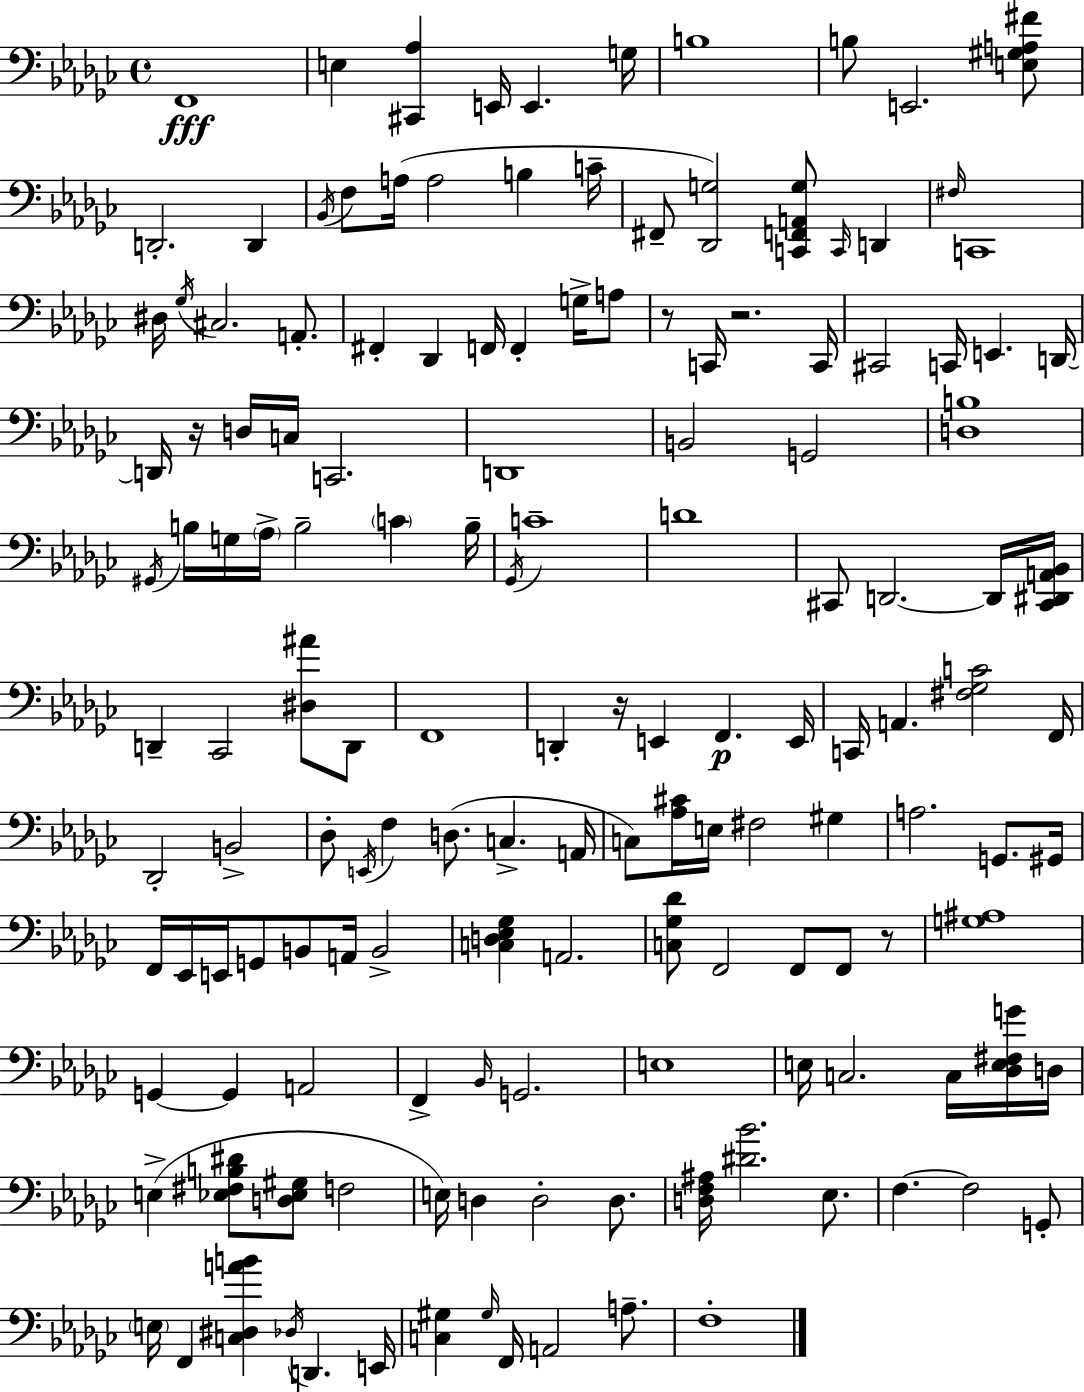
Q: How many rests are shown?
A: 5